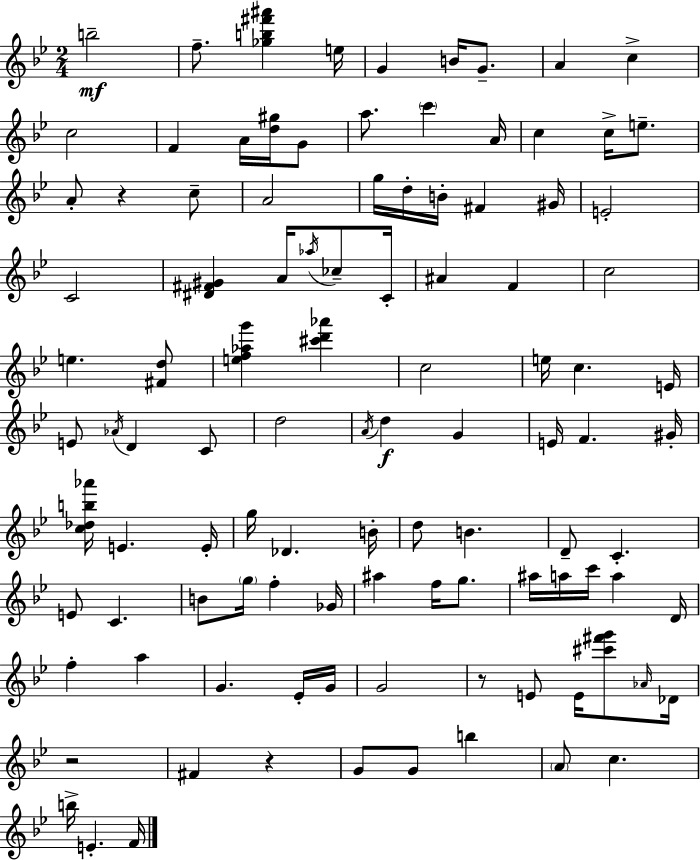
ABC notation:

X:1
T:
M:2/4
L:1/8
K:Gm
!mf!!tenuto!=b4 | !tenuto!f3/2 [_g=b^f'^a']2 =e/2 | G2 =B/2 !tenuto!G3/2 | A2 !accent!c2 |
c4 | F2 A/2 [d^g]/2 =G | a3/2 c'2 A/2 | c2 !accent!c/2 !tenuto!=e3/2 |
.A z2 !tenuto!c | A4 | g/2 .d/2 .=B/2 ^F2 ^G/2 | .=E4 |
C4 | [^D^F^G]2 A/2 {/_a/2} !tenuto!_c .=C/2 | ^A2 F2 | c4 |
=e3 [^Fd] | [=ef_ag']2 [^c'd'_a']2 | c4 | =e/2 c3 =E/2 |
=E {/_A/2} D2 C | d4 | {/A/2} !f!d2 G2 | =E/2 F3 .^G/2 |
[c_d=b_a']/2 =E3 .=E/2 | g/2 _D3 .=B/2 | d =B3 | !tenuto!D .C3 |
=E C3 | =B g/2 .f2 _G/2 | ^a2 f/2 g3/2 | ^a/2 =a/2 c'/2 =a2 D/2 |
.f2 a2 | G3 .E/2 G/2 | G4 | z =E =E/2 [^c'^f'g'] {_A/2} _D/2 |
z4 | ^F2 z2 | G G =b2 | A c3 |
!accent!=b/2 .=E3 F/2 |]